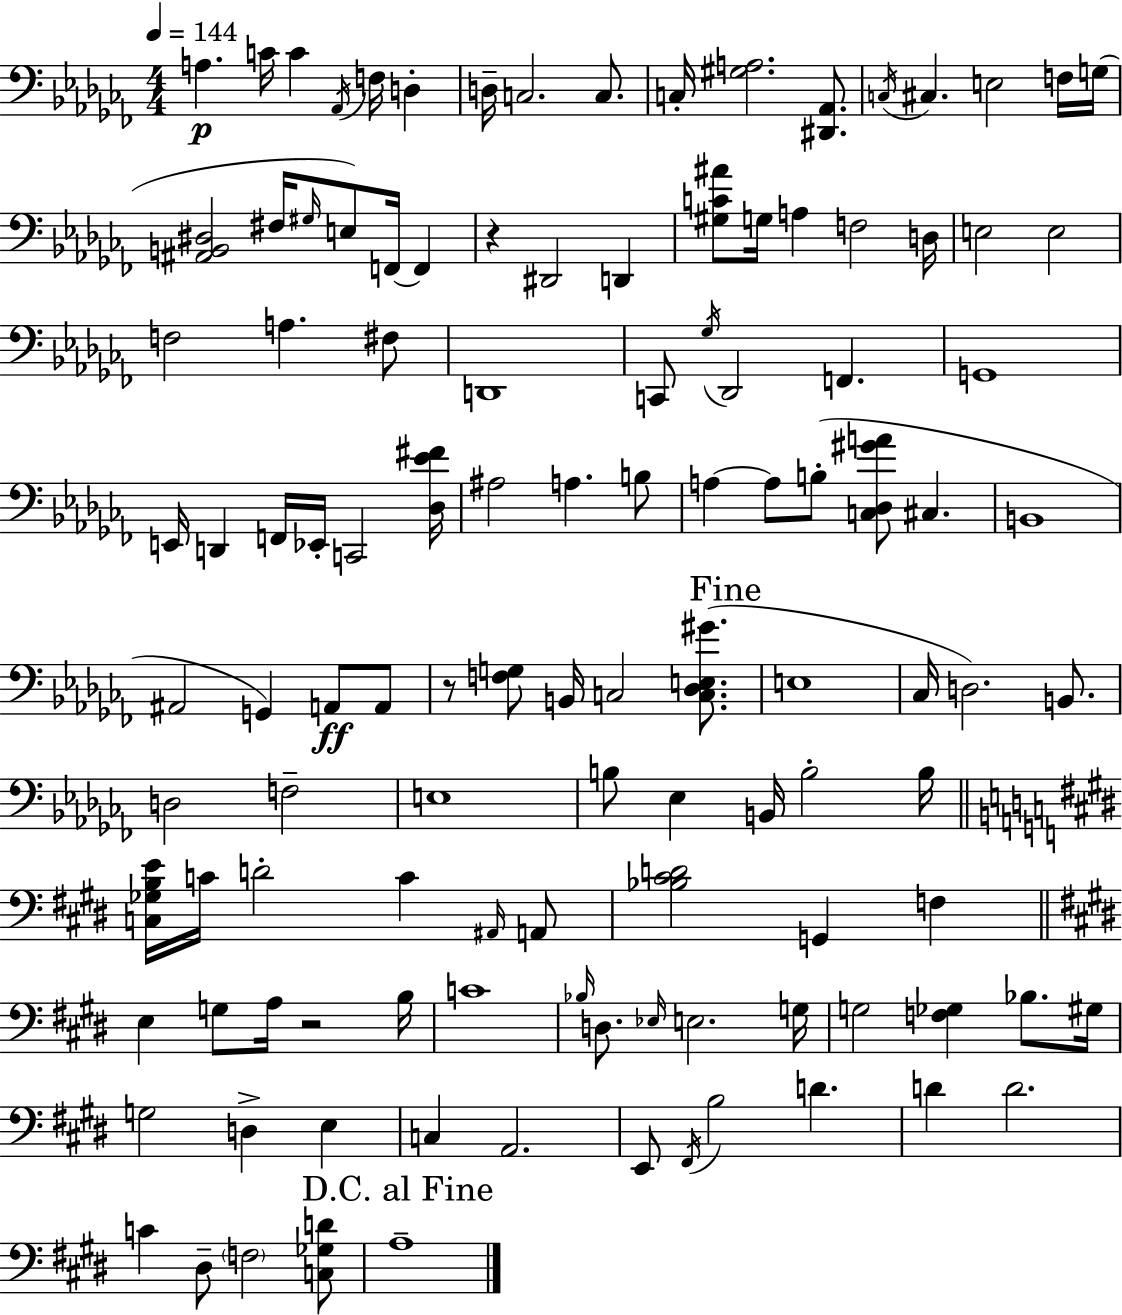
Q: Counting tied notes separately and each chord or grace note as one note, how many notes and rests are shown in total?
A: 118